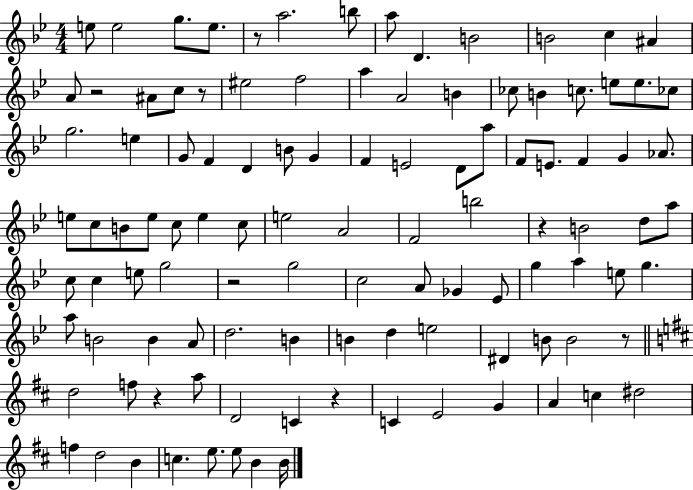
{
  \clef treble
  \numericTimeSignature
  \time 4/4
  \key bes \major
  e''8 e''2 g''8. e''8. | r8 a''2. b''8 | a''8 d'4. b'2 | b'2 c''4 ais'4 | \break a'8 r2 ais'8 c''8 r8 | eis''2 f''2 | a''4 a'2 b'4 | ces''8 b'4 c''8. e''8 e''8. ces''8 | \break g''2. e''4 | g'8 f'4 d'4 b'8 g'4 | f'4 e'2 d'8 a''8 | f'8 e'8. f'4 g'4 aes'8. | \break e''8 c''8 b'8 e''8 c''8 e''4 c''8 | e''2 a'2 | f'2 b''2 | r4 b'2 d''8 a''8 | \break c''8 c''4 e''8 g''2 | r2 g''2 | c''2 a'8 ges'4 ees'8 | g''4 a''4 e''8 g''4. | \break a''8 b'2 b'4 a'8 | d''2. b'4 | b'4 d''4 e''2 | dis'4 b'8 b'2 r8 | \break \bar "||" \break \key d \major d''2 f''8 r4 a''8 | d'2 c'4 r4 | c'4 e'2 g'4 | a'4 c''4 dis''2 | \break f''4 d''2 b'4 | c''4. e''8. e''8 b'4 b'16 | \bar "|."
}